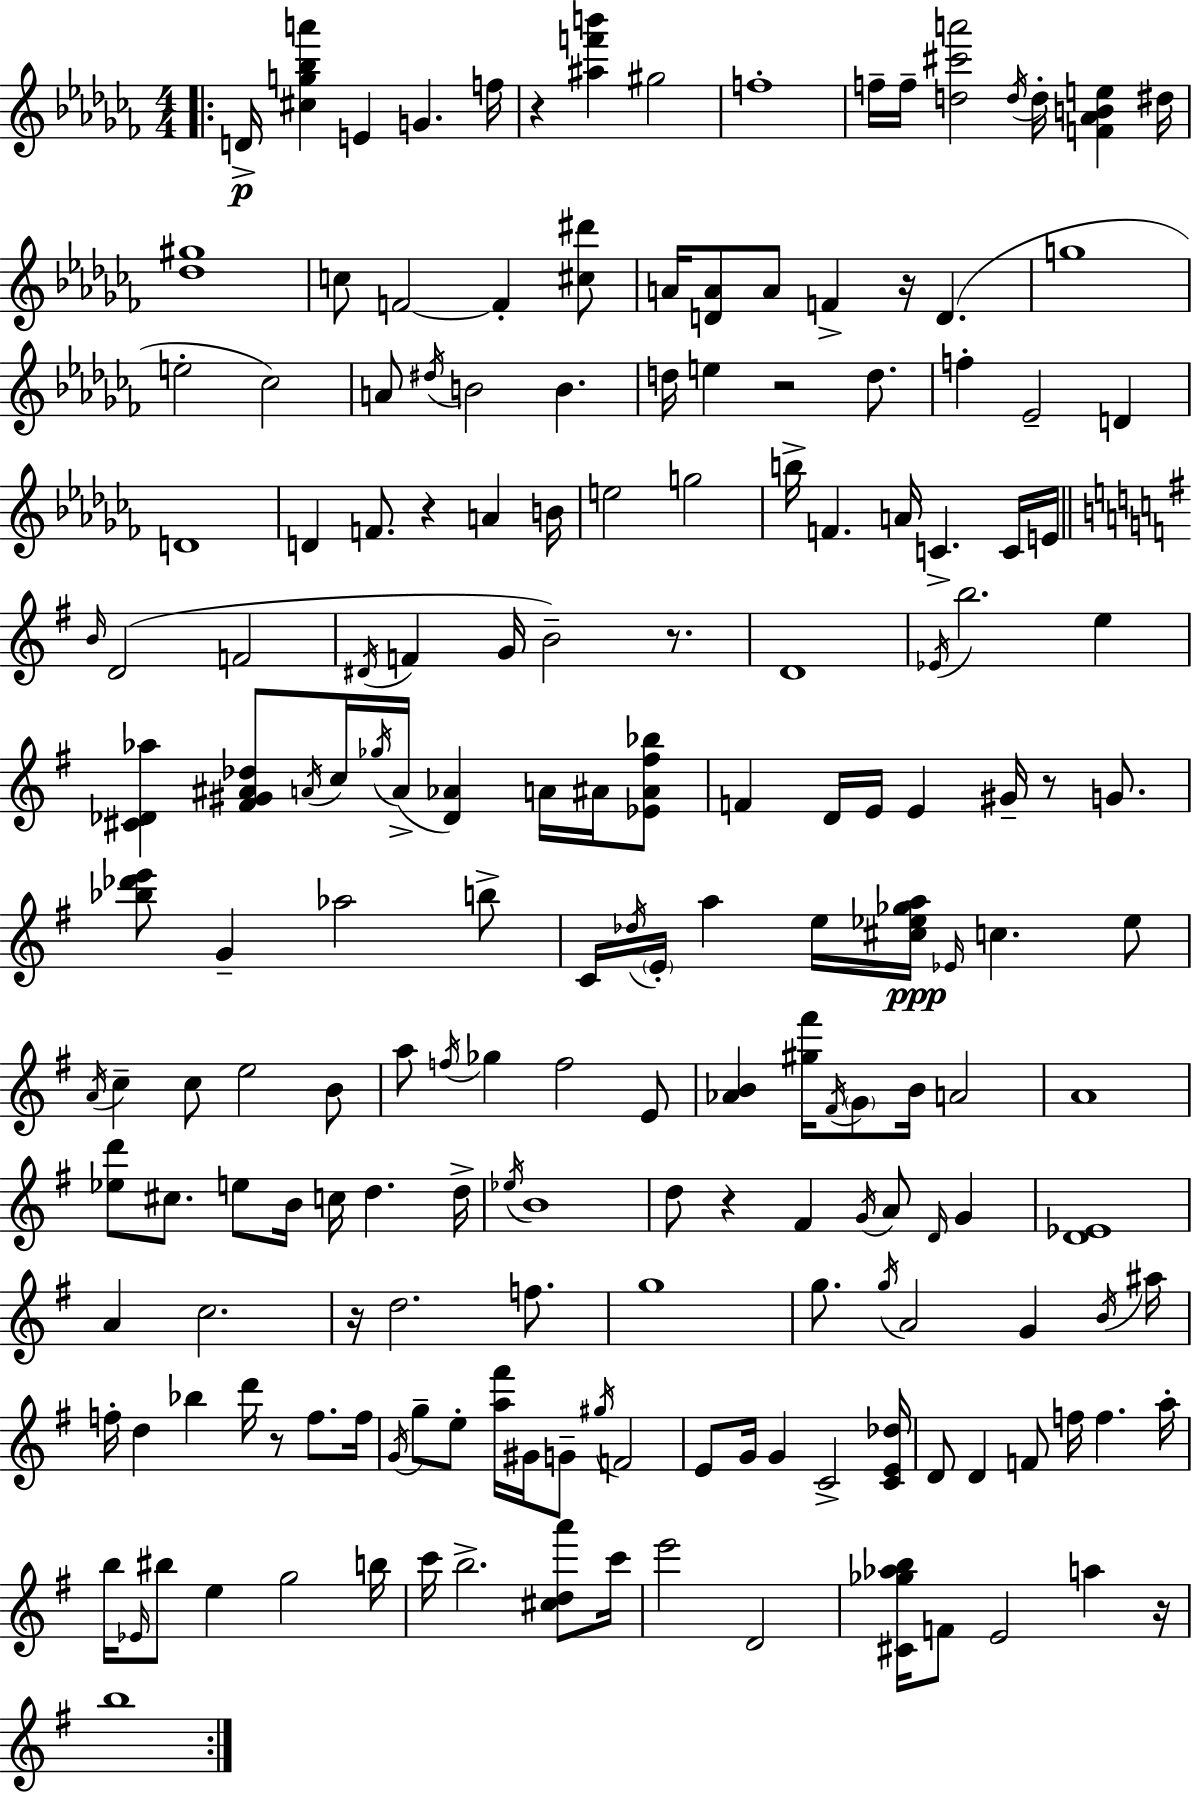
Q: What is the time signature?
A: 4/4